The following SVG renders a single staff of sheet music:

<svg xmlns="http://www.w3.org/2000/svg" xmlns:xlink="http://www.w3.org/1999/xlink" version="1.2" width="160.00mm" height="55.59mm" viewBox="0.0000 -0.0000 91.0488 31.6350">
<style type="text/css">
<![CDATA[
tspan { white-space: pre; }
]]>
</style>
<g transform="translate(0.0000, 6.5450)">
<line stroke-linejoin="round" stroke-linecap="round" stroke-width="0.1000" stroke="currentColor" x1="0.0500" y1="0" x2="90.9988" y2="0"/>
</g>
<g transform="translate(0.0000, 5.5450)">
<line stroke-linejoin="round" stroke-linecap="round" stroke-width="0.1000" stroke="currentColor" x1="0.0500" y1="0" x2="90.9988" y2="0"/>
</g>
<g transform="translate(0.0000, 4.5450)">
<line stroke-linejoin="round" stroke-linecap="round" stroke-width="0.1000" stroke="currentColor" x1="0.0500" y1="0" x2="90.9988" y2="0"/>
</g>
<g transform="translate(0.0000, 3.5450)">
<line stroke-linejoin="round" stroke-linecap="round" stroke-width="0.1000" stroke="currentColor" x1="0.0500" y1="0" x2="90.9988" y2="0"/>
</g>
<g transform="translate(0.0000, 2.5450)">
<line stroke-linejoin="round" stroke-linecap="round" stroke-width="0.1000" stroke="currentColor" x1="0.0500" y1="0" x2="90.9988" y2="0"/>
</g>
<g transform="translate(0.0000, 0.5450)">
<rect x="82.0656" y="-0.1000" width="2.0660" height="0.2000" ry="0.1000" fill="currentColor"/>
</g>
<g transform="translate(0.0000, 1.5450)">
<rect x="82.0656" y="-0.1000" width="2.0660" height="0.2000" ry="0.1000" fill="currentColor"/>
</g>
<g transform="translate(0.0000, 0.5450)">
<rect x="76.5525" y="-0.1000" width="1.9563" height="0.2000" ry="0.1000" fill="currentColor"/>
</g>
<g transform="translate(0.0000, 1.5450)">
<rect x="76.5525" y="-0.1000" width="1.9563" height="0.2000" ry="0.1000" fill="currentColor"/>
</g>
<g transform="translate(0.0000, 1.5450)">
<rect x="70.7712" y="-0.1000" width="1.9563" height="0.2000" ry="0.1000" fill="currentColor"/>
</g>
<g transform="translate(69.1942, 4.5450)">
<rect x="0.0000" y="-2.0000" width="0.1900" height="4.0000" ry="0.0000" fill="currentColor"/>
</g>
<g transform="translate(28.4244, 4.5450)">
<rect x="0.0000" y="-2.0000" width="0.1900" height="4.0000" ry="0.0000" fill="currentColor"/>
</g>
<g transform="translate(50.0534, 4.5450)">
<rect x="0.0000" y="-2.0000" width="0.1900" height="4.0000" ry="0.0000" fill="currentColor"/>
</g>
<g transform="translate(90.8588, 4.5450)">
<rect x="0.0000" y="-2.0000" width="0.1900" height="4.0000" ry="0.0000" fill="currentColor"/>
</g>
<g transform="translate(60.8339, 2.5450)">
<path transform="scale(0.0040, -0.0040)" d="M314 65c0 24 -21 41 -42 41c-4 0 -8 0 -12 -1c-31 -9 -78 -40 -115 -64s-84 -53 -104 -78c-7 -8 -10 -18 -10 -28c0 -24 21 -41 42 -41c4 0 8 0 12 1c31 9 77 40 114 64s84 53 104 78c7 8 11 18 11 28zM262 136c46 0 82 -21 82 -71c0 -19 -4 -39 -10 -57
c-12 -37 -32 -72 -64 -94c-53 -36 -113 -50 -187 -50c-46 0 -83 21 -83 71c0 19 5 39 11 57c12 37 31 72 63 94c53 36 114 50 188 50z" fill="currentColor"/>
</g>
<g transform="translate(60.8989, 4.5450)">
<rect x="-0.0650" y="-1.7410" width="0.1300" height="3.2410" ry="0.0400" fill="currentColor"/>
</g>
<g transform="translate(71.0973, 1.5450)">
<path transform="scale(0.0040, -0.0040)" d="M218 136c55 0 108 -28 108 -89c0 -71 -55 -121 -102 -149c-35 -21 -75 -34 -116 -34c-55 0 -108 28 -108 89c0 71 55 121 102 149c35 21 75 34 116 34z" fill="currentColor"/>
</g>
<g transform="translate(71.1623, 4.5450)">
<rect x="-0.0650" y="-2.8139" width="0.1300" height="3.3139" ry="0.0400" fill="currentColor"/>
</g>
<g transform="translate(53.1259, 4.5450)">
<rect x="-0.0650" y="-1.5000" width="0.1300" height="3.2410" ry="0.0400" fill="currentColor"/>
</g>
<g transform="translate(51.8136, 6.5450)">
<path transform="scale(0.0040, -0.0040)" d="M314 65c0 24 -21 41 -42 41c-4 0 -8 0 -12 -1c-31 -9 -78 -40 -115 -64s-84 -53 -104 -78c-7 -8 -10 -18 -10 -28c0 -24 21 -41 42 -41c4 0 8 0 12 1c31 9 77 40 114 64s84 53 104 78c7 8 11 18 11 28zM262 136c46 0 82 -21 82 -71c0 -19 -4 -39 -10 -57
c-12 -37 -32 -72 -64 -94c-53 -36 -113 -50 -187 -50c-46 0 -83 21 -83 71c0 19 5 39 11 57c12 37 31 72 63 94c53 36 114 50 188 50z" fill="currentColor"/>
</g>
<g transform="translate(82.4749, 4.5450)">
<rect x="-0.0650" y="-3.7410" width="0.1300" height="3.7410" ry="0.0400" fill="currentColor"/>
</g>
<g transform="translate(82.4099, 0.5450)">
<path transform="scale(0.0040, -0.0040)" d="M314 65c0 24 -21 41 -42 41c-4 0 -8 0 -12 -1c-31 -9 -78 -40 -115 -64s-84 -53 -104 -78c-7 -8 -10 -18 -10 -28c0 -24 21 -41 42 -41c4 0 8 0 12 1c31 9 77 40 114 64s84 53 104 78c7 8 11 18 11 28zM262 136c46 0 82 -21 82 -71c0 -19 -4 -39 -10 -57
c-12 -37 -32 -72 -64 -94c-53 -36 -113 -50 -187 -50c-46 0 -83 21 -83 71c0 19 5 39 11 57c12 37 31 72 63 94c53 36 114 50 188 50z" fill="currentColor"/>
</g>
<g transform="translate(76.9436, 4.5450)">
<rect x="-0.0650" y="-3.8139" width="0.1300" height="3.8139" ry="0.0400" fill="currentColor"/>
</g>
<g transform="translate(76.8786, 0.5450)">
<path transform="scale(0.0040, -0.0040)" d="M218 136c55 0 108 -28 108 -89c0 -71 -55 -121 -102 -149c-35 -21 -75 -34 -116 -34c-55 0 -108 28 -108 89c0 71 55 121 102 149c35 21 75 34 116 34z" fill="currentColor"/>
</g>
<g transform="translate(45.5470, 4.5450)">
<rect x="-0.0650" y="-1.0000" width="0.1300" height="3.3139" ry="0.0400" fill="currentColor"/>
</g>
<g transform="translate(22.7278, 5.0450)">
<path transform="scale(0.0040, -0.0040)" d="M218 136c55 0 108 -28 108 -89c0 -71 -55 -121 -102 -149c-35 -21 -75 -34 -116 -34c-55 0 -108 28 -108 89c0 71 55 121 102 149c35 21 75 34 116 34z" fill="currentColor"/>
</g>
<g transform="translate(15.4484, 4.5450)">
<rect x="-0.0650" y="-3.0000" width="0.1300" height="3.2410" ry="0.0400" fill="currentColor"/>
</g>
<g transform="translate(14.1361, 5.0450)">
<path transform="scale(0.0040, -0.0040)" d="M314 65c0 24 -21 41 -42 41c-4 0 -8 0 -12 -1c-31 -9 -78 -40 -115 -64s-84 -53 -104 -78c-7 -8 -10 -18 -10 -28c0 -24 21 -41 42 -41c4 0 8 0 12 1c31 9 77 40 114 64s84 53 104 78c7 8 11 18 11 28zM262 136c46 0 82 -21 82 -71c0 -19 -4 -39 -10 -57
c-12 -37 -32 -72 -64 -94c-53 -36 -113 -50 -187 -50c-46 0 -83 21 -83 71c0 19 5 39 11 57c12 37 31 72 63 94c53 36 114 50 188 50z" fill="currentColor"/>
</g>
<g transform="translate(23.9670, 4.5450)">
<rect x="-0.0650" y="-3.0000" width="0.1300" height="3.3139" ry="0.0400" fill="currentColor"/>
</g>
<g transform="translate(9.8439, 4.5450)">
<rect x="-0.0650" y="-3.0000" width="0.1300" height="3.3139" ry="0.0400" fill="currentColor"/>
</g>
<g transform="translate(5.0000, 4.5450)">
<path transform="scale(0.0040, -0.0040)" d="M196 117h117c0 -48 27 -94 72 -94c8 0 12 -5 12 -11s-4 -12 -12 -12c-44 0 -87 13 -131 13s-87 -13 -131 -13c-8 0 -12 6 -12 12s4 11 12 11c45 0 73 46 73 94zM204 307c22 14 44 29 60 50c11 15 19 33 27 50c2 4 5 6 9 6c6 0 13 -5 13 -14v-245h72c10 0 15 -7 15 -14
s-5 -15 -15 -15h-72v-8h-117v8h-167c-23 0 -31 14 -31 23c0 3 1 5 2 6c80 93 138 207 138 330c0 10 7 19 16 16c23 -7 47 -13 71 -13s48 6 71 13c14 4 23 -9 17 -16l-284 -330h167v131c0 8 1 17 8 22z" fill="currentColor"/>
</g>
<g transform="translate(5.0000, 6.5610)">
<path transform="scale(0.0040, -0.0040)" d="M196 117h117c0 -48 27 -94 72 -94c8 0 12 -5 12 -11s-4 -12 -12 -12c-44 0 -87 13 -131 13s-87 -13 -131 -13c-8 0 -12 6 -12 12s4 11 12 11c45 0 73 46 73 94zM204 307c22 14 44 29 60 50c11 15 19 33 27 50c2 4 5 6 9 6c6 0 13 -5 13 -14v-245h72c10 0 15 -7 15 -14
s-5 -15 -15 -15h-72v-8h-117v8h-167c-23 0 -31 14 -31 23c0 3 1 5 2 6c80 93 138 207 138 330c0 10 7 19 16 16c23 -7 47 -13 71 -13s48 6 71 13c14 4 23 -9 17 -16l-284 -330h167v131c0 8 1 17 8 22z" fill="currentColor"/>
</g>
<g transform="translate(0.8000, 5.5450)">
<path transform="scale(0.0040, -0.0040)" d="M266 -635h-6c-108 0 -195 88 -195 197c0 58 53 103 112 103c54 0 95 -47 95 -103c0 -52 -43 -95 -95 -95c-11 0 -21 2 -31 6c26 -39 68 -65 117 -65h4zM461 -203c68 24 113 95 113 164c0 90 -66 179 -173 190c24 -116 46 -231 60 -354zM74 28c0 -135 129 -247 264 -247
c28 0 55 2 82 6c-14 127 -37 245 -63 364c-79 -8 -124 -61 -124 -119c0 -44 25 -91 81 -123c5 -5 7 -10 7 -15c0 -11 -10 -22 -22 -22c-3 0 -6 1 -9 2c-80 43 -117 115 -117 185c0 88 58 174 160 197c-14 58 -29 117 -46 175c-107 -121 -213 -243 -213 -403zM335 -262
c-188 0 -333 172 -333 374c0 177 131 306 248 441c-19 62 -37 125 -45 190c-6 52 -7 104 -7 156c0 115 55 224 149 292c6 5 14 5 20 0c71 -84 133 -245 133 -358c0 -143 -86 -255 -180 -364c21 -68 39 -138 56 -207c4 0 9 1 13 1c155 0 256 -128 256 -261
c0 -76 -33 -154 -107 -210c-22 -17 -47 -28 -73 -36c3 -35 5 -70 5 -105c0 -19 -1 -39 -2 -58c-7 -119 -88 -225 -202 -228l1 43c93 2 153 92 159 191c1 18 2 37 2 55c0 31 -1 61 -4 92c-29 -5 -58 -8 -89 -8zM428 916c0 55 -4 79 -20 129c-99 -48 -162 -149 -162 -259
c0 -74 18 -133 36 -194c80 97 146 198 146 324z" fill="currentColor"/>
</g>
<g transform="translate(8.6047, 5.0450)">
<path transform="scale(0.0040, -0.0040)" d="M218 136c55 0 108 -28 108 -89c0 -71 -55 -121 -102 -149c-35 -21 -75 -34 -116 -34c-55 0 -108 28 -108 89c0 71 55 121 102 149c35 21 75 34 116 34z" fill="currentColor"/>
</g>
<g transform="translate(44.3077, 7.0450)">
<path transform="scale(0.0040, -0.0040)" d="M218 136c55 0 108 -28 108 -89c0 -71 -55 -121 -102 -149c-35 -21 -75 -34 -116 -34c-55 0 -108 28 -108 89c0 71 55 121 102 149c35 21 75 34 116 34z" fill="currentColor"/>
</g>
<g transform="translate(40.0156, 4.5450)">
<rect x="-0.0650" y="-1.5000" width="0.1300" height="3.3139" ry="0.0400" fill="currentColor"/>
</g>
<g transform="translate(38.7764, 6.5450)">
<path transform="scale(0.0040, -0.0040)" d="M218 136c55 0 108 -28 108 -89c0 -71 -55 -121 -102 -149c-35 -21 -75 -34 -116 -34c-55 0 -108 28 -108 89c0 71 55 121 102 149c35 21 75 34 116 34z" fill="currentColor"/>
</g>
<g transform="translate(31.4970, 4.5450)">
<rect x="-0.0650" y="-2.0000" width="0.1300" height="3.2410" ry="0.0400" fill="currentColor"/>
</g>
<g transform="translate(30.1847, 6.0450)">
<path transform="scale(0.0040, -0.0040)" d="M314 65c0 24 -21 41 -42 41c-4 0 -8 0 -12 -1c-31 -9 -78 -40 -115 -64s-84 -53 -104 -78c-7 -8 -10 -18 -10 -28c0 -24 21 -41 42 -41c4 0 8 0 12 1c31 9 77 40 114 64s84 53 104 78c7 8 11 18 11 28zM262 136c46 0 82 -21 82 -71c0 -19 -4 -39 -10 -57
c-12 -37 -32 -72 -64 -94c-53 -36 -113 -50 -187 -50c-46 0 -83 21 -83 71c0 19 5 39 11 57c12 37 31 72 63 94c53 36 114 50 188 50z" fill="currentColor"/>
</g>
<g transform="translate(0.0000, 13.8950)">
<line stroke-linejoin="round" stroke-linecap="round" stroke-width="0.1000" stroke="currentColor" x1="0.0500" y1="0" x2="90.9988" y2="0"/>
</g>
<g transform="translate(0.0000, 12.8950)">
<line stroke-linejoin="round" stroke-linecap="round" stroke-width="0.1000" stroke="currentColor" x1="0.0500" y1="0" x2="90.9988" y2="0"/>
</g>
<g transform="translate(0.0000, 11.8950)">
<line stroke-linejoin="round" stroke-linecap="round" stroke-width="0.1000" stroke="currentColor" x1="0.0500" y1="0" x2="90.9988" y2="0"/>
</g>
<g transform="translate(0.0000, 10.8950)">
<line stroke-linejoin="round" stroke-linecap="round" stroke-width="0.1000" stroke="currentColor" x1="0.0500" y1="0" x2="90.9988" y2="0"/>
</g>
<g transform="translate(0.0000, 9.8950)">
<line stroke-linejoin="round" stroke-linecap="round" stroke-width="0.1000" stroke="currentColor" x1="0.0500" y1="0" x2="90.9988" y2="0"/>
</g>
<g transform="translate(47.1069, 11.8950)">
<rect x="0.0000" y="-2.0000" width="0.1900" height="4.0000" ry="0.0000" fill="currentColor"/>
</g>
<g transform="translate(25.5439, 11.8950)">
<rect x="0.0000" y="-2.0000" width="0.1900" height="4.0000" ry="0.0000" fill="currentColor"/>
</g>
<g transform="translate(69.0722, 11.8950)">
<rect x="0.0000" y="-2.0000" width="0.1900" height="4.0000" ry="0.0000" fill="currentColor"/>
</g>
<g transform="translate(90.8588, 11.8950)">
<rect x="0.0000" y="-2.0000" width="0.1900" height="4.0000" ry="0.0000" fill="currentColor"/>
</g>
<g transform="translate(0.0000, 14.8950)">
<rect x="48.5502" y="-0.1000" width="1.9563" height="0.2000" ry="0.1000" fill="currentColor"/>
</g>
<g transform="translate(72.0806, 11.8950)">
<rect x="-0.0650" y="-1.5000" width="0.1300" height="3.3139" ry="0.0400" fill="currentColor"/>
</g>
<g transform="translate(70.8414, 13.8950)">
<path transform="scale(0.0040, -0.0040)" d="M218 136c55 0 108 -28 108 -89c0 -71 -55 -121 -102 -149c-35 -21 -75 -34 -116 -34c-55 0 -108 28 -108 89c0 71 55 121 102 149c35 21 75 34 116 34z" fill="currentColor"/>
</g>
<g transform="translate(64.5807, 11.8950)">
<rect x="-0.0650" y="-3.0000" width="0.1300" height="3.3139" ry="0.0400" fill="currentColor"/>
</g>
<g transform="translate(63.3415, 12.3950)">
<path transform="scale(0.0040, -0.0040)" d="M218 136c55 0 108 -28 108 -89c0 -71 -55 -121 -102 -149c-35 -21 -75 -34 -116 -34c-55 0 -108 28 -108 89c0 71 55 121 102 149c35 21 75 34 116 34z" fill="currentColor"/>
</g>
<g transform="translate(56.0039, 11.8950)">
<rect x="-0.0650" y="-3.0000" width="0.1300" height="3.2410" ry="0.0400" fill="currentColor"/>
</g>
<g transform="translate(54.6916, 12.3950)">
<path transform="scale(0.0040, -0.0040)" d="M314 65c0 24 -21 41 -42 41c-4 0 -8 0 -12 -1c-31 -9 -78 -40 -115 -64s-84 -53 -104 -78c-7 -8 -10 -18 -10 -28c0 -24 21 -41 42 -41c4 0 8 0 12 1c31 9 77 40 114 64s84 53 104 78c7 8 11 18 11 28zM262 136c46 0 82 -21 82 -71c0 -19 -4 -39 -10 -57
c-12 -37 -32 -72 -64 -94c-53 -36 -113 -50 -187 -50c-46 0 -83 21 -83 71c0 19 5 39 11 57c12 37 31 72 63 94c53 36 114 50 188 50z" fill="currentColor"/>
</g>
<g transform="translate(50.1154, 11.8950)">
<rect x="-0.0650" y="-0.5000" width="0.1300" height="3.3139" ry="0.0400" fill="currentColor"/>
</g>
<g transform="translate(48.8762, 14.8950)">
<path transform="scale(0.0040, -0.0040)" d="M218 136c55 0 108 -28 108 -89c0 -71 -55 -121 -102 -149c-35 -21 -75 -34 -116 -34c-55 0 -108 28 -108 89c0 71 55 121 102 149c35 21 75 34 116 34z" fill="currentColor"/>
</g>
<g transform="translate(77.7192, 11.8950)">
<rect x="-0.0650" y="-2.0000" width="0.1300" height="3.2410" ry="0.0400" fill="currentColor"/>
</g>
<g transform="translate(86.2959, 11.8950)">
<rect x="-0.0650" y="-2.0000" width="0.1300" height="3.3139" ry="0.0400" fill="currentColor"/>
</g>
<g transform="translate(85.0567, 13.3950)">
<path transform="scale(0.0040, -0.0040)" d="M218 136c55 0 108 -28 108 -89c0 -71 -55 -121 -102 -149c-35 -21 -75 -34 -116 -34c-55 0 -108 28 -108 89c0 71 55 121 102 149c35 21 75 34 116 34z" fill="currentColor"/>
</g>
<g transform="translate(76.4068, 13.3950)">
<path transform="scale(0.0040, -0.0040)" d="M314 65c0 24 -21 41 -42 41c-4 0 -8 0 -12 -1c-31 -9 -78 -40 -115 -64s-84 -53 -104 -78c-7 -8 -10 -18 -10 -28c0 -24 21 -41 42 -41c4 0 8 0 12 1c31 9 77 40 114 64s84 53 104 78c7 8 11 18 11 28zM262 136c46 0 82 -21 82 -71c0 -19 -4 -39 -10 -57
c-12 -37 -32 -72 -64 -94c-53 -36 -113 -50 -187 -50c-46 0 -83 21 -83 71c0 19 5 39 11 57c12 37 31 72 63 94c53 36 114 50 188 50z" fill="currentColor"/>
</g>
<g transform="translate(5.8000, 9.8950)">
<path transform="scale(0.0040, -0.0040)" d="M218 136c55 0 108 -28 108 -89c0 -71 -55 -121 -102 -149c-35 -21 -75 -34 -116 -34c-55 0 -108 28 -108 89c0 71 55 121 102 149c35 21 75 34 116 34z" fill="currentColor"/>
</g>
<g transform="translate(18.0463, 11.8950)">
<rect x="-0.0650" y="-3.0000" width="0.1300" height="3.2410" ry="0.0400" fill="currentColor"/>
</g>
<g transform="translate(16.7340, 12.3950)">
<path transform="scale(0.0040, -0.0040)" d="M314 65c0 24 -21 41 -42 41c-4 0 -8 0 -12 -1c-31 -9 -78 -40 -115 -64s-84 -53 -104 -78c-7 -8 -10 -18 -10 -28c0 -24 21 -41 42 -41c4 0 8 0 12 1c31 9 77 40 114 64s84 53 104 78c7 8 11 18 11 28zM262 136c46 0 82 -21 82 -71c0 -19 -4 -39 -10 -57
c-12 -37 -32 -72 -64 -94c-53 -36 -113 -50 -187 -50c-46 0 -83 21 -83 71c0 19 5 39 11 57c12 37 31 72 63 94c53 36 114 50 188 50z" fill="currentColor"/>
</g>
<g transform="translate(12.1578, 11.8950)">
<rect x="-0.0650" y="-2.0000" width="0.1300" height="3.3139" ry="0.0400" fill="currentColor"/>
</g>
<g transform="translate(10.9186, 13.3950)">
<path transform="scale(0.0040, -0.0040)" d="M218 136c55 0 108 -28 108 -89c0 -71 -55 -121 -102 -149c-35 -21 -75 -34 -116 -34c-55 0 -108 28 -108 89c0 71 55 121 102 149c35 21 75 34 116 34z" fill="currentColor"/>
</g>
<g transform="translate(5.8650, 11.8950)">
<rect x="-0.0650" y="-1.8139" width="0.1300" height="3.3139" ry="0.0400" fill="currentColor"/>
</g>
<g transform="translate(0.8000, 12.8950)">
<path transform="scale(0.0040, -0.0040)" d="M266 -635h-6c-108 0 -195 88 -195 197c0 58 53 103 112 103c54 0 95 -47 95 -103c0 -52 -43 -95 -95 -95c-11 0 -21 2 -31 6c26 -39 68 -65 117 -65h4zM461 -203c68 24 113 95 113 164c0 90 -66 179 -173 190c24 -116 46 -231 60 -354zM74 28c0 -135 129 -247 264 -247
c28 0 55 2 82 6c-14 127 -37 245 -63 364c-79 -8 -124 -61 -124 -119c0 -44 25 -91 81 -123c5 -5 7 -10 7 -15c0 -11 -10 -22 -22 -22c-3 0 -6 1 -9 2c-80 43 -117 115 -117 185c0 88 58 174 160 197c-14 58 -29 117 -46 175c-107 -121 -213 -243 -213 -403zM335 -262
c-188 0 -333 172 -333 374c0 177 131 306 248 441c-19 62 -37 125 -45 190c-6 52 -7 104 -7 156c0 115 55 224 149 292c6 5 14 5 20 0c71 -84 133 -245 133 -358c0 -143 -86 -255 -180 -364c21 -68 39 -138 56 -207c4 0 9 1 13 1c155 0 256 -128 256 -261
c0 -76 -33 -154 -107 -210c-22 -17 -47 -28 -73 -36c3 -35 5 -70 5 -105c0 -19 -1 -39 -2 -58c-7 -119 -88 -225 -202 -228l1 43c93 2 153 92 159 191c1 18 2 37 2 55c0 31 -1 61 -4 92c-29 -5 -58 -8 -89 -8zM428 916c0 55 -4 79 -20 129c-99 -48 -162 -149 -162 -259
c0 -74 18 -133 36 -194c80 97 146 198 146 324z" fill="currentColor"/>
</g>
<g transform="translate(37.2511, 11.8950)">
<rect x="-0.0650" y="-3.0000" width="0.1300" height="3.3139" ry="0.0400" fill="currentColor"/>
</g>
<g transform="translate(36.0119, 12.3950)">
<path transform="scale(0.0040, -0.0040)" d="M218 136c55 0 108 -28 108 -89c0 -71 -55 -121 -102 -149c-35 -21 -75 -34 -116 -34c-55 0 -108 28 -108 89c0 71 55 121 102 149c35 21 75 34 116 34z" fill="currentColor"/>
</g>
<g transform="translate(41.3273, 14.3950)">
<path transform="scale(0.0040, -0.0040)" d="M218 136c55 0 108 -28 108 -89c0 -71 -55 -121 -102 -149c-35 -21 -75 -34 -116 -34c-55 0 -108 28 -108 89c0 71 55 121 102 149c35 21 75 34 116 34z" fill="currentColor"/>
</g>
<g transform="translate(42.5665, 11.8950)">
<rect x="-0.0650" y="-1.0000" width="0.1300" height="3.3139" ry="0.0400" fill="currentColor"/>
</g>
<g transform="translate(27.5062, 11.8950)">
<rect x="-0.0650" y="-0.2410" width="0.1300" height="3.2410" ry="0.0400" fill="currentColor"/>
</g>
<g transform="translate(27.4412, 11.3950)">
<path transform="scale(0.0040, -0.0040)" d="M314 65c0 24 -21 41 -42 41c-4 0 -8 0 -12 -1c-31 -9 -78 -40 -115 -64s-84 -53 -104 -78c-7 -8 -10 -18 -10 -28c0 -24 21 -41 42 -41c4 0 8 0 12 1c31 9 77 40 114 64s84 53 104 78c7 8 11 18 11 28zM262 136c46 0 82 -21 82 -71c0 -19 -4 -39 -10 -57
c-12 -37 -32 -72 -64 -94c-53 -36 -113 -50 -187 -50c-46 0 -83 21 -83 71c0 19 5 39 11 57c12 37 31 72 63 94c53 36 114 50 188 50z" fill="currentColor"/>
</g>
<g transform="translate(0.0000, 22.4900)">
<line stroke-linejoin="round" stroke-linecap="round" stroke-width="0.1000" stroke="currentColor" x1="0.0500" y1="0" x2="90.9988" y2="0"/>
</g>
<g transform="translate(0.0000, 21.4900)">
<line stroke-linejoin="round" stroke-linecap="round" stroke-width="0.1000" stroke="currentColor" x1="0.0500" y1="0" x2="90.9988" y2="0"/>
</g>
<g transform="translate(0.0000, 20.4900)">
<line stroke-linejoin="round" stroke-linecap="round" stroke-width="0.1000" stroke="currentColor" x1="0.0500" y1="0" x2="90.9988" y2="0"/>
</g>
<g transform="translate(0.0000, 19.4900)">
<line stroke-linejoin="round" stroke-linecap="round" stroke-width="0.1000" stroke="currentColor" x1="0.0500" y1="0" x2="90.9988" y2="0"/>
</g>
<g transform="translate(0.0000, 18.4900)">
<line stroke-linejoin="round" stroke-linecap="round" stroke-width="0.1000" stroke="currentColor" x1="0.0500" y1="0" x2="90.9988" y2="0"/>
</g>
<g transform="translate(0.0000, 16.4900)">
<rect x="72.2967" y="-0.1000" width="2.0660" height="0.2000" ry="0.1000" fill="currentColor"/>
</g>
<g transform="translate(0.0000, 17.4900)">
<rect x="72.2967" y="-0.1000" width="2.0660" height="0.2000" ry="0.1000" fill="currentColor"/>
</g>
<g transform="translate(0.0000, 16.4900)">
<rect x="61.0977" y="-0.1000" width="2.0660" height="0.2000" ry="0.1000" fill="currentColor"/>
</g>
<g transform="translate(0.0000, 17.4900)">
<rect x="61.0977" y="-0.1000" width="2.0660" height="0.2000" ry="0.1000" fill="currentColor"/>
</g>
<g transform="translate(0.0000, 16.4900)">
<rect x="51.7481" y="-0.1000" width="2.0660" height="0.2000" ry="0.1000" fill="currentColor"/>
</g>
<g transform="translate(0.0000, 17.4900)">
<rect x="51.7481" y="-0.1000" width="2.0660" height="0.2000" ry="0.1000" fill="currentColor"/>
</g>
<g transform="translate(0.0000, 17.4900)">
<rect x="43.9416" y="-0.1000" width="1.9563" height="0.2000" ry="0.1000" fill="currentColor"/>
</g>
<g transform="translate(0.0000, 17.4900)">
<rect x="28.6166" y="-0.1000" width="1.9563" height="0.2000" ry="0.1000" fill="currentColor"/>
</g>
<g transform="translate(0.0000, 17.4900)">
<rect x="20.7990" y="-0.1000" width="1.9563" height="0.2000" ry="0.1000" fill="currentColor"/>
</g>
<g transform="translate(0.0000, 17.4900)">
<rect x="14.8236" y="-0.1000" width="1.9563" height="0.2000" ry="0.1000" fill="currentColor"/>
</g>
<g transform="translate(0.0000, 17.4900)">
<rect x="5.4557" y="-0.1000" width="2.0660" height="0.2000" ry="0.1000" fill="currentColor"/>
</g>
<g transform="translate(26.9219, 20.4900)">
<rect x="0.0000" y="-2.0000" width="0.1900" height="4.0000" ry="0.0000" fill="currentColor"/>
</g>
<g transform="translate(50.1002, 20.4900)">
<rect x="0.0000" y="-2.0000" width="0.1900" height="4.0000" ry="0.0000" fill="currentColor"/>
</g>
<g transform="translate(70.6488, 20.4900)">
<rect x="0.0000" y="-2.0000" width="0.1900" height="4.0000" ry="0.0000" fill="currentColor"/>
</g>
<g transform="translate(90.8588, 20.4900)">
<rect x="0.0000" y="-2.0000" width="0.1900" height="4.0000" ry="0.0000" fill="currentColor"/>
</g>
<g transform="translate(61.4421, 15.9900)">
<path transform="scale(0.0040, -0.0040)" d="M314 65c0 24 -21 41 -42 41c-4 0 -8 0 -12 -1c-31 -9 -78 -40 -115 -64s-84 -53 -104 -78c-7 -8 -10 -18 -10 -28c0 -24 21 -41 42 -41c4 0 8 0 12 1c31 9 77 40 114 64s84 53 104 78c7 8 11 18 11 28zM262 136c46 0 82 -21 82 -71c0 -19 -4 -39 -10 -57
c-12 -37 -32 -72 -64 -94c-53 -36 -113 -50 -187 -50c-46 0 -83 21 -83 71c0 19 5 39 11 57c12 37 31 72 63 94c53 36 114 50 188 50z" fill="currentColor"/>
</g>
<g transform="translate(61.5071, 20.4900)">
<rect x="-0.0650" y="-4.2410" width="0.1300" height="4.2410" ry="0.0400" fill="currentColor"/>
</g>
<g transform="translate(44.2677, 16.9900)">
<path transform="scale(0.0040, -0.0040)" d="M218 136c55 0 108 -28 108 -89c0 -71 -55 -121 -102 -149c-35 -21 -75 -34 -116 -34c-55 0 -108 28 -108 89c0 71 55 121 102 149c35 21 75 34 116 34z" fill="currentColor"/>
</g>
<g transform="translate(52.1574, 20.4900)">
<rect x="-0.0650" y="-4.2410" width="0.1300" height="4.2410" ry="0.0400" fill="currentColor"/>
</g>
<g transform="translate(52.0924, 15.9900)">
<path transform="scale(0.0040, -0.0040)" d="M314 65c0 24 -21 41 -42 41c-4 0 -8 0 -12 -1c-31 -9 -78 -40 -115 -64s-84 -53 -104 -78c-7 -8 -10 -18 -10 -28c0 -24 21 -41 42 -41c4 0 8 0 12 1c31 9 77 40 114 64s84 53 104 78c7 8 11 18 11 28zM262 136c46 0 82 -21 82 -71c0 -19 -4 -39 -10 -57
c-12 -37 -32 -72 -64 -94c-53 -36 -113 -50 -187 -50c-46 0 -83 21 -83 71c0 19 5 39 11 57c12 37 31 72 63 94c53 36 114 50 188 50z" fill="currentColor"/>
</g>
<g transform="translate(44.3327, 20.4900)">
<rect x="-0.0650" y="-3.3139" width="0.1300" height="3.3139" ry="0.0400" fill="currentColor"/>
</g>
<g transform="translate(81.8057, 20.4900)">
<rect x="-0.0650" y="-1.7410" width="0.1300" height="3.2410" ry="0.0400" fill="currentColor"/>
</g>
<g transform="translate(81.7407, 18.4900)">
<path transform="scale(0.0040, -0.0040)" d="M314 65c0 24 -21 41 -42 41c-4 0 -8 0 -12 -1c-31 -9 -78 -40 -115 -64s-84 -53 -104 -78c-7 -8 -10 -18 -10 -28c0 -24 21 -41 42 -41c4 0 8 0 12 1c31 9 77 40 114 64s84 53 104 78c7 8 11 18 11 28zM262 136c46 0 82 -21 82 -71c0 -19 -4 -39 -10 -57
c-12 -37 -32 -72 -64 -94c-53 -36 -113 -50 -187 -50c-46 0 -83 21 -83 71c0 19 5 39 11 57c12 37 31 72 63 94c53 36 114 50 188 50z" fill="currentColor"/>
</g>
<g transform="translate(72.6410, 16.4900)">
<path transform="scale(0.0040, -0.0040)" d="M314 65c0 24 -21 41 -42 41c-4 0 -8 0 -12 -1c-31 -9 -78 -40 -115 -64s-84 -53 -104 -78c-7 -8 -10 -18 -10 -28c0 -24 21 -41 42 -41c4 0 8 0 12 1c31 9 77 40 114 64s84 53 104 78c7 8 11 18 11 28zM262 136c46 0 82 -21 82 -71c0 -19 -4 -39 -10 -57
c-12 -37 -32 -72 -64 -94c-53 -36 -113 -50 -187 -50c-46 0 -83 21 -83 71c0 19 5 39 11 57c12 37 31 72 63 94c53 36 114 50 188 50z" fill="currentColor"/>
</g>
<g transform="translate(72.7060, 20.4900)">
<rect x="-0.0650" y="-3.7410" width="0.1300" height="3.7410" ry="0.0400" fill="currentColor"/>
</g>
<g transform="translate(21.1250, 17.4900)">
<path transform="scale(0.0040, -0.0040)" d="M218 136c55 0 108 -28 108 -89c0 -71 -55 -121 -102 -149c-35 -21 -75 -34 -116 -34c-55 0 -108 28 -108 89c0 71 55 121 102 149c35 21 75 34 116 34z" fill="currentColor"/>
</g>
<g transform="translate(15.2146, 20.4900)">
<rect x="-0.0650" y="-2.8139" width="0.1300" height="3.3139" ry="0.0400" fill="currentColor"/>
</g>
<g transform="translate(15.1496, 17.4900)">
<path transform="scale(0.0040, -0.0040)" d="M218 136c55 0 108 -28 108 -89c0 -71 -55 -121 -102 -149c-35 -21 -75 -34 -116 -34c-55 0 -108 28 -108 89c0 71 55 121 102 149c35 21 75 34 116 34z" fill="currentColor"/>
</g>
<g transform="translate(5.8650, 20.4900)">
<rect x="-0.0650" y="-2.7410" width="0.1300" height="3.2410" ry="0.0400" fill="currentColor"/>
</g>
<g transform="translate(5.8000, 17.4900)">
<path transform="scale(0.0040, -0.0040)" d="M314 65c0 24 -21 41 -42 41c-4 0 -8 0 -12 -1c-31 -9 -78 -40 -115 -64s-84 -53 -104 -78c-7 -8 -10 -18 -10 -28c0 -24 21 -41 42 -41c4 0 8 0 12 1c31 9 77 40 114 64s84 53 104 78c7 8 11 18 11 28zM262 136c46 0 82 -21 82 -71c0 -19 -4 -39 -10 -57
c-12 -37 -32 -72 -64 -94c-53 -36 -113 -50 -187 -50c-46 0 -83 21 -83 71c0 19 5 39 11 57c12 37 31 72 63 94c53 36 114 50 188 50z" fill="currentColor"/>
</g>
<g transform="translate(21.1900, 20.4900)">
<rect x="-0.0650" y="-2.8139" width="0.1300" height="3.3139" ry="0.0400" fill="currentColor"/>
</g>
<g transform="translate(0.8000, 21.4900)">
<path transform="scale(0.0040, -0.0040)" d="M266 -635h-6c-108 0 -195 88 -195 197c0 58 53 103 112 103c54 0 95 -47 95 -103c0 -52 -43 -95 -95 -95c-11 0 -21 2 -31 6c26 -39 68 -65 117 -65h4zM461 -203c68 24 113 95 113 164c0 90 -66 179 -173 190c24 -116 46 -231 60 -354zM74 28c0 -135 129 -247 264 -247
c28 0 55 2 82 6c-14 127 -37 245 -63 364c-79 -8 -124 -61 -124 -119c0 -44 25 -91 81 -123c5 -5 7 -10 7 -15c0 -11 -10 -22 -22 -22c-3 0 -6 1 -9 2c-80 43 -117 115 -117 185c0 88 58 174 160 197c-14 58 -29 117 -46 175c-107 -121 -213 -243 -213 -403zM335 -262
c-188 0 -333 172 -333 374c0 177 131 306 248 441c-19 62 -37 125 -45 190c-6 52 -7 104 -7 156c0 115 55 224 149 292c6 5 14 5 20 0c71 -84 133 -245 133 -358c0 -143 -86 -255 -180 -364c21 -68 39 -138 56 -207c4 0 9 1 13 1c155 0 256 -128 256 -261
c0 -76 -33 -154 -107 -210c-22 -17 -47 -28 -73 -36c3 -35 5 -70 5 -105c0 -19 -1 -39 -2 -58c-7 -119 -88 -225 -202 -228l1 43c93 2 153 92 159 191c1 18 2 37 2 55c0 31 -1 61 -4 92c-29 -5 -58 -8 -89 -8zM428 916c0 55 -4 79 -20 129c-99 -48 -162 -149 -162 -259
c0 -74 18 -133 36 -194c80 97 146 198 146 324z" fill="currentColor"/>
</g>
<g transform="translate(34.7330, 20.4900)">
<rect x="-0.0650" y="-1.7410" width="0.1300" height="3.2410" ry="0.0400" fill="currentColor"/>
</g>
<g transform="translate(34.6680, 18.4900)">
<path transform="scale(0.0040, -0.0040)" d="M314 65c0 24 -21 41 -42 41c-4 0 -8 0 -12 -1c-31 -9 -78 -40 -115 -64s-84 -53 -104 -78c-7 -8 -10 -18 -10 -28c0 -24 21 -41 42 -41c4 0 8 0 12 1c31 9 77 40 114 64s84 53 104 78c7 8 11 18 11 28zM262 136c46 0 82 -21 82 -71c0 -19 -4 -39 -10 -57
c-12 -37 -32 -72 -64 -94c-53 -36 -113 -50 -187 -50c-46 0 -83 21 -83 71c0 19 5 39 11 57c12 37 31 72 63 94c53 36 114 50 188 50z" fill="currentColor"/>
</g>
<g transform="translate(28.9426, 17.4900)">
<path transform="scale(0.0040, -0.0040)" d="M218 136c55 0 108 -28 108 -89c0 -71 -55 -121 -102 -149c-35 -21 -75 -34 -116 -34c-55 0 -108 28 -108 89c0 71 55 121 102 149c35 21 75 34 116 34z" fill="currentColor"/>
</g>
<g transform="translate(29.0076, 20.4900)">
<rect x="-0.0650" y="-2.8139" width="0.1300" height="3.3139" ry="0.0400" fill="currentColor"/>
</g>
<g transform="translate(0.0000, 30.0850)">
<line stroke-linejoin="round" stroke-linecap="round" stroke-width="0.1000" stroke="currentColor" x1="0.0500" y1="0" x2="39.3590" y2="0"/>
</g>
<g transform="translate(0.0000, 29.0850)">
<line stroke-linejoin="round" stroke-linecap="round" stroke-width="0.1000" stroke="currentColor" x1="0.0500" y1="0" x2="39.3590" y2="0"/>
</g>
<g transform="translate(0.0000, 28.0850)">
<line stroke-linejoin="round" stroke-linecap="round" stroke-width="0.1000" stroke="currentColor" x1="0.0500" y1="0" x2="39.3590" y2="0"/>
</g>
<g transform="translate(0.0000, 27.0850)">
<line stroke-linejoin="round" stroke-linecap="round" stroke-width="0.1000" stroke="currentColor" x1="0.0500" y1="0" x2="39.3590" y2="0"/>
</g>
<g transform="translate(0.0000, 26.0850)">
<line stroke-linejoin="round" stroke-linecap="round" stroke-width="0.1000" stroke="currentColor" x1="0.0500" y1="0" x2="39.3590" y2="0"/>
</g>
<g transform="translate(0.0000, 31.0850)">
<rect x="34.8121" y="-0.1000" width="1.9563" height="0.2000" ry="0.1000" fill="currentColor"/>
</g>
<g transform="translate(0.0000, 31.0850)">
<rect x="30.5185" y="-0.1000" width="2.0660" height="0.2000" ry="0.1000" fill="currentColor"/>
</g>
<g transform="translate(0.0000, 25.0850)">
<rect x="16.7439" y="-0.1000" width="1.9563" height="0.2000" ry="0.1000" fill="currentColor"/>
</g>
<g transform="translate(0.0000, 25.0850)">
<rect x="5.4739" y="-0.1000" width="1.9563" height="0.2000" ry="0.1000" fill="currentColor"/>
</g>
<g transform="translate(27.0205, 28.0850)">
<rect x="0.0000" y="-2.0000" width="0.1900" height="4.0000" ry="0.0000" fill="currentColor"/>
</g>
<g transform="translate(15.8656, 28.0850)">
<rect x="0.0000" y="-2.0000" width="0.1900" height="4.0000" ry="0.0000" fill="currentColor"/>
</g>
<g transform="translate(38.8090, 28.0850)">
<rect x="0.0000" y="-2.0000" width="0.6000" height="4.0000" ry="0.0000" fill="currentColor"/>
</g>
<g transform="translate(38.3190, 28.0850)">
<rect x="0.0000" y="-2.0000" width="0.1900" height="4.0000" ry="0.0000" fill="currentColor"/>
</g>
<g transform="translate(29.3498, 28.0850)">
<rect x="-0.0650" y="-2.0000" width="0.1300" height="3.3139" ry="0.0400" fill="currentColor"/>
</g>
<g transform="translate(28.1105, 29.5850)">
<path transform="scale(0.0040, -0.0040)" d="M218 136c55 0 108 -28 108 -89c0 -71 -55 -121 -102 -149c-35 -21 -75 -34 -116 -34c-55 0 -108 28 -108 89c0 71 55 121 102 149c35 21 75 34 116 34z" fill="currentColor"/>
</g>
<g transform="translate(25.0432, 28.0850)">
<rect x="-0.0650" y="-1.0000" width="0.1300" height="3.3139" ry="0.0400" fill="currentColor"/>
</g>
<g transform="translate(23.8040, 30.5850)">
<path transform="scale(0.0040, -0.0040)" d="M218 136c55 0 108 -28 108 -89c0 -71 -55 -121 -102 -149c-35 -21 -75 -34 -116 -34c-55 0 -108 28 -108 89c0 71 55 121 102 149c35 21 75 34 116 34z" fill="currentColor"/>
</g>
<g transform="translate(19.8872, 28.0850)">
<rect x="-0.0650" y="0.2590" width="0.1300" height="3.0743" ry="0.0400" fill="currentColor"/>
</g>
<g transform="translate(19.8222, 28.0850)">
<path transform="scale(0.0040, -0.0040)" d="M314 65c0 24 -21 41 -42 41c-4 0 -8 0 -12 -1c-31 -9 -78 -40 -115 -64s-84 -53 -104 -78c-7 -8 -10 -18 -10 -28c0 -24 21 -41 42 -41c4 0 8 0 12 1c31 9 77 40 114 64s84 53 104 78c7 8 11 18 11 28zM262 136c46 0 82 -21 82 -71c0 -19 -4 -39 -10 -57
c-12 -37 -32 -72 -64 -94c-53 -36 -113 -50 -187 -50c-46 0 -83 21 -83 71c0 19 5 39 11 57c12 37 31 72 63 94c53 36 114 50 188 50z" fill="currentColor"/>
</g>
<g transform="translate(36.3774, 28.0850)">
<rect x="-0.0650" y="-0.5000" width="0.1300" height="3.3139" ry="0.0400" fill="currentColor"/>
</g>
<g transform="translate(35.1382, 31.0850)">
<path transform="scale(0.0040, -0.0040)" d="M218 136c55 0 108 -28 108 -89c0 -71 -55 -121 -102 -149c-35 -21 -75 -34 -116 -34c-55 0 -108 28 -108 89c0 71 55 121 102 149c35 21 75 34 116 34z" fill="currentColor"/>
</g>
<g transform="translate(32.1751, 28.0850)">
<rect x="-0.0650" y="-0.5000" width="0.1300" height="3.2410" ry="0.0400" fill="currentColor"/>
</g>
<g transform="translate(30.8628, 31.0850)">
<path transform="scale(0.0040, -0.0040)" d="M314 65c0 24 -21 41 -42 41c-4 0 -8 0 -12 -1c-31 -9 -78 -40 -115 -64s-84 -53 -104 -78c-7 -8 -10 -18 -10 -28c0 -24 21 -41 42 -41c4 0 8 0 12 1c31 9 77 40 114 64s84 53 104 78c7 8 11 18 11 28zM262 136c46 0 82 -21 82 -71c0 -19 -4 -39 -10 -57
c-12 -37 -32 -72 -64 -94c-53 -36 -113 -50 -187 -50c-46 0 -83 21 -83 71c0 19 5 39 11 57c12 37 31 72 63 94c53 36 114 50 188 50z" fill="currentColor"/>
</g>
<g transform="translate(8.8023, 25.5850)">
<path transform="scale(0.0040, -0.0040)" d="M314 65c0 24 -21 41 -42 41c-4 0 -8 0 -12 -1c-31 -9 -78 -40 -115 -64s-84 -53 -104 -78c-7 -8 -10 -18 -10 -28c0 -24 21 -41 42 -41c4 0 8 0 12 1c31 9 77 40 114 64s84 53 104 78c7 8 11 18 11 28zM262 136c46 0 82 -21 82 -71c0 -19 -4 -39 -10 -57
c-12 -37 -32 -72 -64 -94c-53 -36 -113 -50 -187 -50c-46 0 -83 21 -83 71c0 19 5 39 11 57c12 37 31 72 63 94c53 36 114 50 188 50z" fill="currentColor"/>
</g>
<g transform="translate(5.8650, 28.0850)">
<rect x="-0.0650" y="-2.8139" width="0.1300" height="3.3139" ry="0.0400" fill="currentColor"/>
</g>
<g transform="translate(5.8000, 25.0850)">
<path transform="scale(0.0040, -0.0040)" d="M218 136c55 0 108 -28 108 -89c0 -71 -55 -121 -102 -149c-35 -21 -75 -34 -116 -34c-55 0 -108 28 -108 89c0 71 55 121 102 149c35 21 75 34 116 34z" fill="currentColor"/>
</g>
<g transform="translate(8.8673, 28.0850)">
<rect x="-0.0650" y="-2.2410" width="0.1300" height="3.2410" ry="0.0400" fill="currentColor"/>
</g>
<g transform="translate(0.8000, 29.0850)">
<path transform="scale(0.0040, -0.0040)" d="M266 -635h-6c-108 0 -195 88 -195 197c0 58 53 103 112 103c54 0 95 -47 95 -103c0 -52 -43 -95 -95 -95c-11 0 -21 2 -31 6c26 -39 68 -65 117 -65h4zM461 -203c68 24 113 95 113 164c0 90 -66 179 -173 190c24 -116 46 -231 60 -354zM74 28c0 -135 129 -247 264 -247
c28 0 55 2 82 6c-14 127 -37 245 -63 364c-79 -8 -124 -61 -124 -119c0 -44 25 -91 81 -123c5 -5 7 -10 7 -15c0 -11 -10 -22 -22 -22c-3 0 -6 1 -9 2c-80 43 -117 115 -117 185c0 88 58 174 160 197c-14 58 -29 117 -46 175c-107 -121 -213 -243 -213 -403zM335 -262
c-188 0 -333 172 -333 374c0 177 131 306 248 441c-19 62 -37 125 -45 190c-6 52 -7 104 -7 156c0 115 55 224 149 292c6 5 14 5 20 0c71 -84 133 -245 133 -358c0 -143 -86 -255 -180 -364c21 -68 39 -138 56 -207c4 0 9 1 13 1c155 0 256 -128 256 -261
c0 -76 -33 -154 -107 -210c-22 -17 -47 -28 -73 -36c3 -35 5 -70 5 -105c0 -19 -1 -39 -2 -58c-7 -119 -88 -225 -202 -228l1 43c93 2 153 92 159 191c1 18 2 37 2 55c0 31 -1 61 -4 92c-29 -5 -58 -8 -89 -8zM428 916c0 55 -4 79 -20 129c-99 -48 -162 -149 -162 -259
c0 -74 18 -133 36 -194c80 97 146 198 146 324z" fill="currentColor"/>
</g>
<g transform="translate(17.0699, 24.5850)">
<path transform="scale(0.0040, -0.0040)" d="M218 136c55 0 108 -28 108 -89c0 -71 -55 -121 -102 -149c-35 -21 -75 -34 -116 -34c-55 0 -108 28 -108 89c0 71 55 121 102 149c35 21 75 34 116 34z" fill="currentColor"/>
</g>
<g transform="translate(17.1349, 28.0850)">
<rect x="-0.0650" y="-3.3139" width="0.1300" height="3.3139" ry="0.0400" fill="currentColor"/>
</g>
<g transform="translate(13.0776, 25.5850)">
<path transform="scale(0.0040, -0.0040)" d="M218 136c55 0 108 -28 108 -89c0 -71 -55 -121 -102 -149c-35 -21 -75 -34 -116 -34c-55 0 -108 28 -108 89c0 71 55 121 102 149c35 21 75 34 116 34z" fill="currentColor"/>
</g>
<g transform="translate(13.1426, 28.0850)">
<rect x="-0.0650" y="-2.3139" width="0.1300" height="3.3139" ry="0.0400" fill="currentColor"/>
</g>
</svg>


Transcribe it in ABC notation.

X:1
T:
M:4/4
L:1/8
K:C
A2 A4 A2 | F4 E2 D2 | E4 f4 | a2 c'2 c'4 |
f2 F2 A4 | c4 A2 D2 | C2 A4 A2 | E2 F4 F2 |
a4 a2 a2 | a2 f4 b2 | d'4 d'4 | c'4 f4 |
a2 g4 g2 | b2 B4 D2 | F2 C4 C2 |]